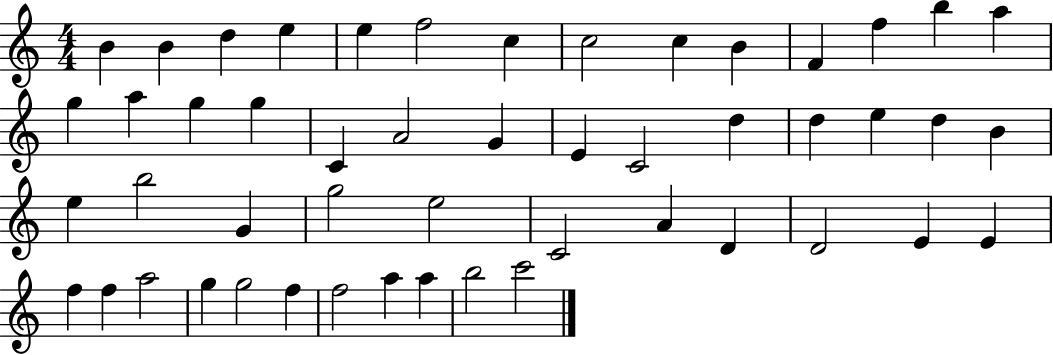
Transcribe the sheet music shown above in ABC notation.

X:1
T:
M:4/4
L:1/8
K:C
B2 B2 d2 e2 | e2 f4 c2 | c4 c2 B2 | F2 f2 b2 a2 |
g2 a2 g2 g2 | C2 A4 G2 | E2 C4 d2 | d2 e2 d2 B2 |
e2 b4 G2 | g4 e4 | C4 A2 D2 | D4 E2 E2 |
f2 f2 a4 | g2 g4 f2 | f4 a2 a2 | b4 c'4 |]